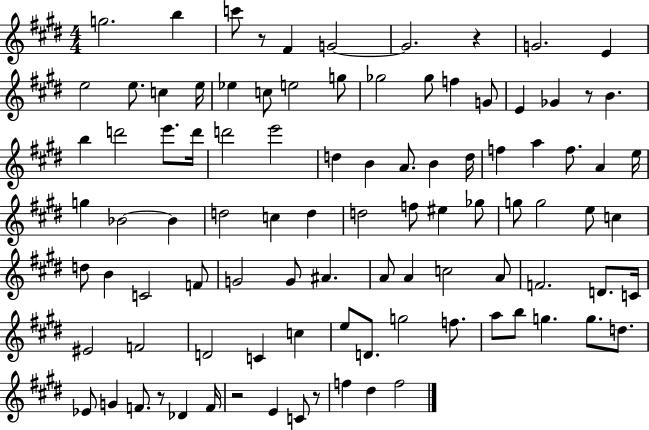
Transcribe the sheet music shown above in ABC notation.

X:1
T:
M:4/4
L:1/8
K:E
=g6 b2 | =c' z F2 =G4- | =G6 z2 | =G6 E2 |
e4 e3/2 =c2 e/2 | _e2 =c =e4 =g | _g4 _g =f2 =G | E2 _G2 z B3 |
b2 =d'4 e'3/2 =d'/2 | =d'4 e'4 | =d2 B2 A3/2 B2 =d/2 | =f2 a2 =f3/2 A2 e/2 |
=g2 _B4- _B2 | =d4 =c2 =d2 | =d4 =f ^e2 _g | =g =g4 e =c2 |
=d B2 =C4 =F | =G4 =G ^A3 | A A2 =c4 A | =F6 =D3/2 =C/2 |
^E4 =F4 | =D4 =C2 =c2 | e =D3/2 =g4 =f3/2 | a b =g3 =g3/2 =d3/2 |
_E =G2 =F3/2 z _D2 =F/2 | z4 E2 =C z | =f2 d2 =f4 |]